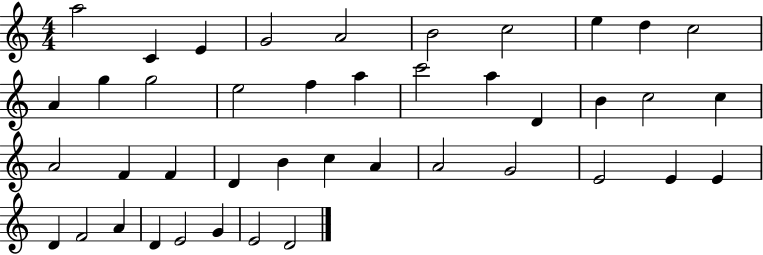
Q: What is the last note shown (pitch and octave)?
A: D4